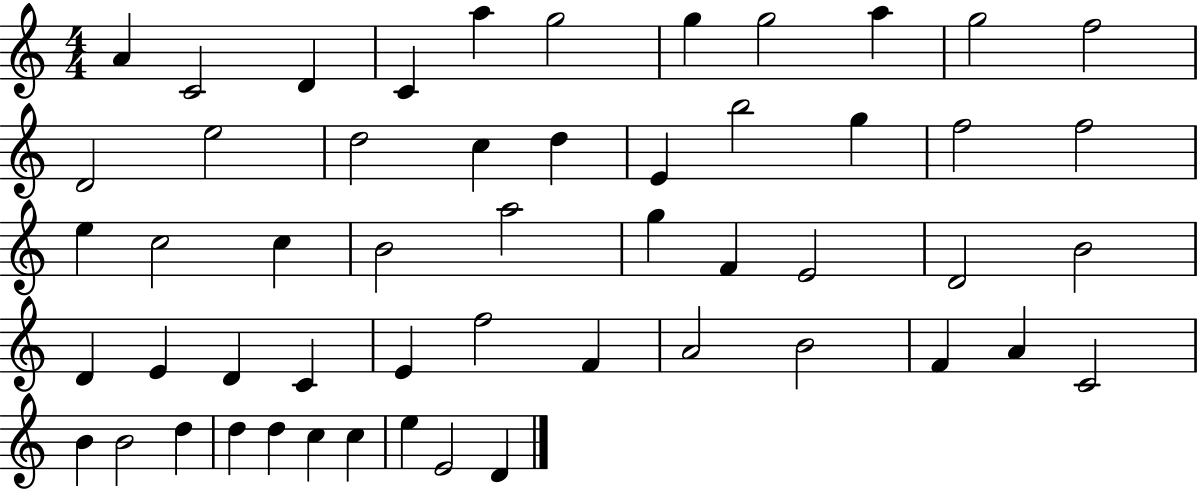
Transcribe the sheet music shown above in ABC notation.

X:1
T:
M:4/4
L:1/8
K:C
A2 C4 D2 | C2 a2 g4 | g2 g4 a2 | g4 f4 |
D4 e4 | d4 c2 d2 | E2 b4 g2 | f4 f4 |
e2 c4 c2 | B4 a4 | g2 F2 E4 | D4 B4 |
D2 E2 D2 C2 | E2 f4 F2 | A4 B4 | F2 A2 C4 |
B2 B4 d2 | d2 d2 c2 c2 | e2 E4 D2 |]